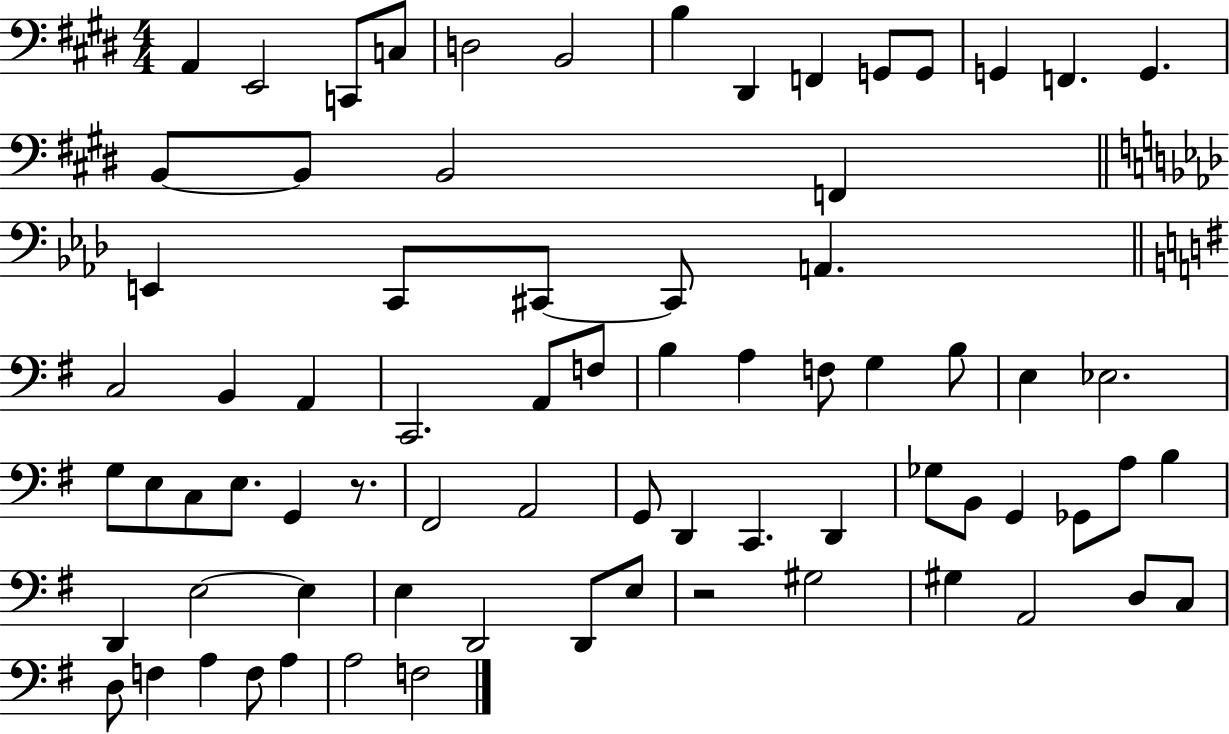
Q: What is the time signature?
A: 4/4